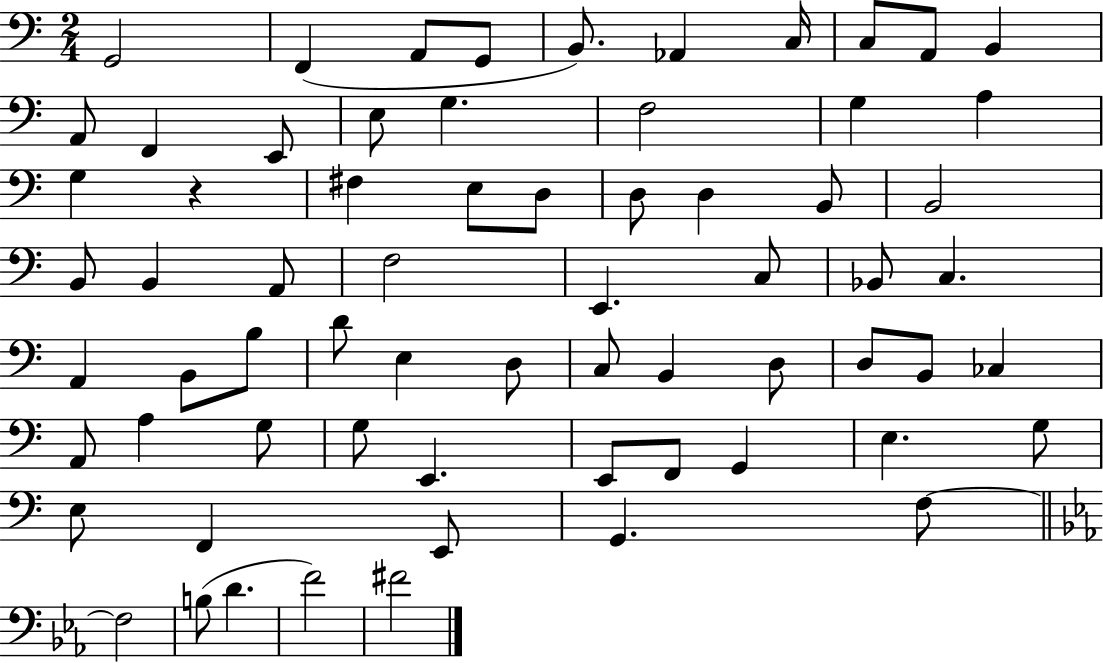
G2/h F2/q A2/e G2/e B2/e. Ab2/q C3/s C3/e A2/e B2/q A2/e F2/q E2/e E3/e G3/q. F3/h G3/q A3/q G3/q R/q F#3/q E3/e D3/e D3/e D3/q B2/e B2/h B2/e B2/q A2/e F3/h E2/q. C3/e Bb2/e C3/q. A2/q B2/e B3/e D4/e E3/q D3/e C3/e B2/q D3/e D3/e B2/e Cb3/q A2/e A3/q G3/e G3/e E2/q. E2/e F2/e G2/q E3/q. G3/e E3/e F2/q E2/e G2/q. F3/e F3/h B3/e D4/q. F4/h F#4/h